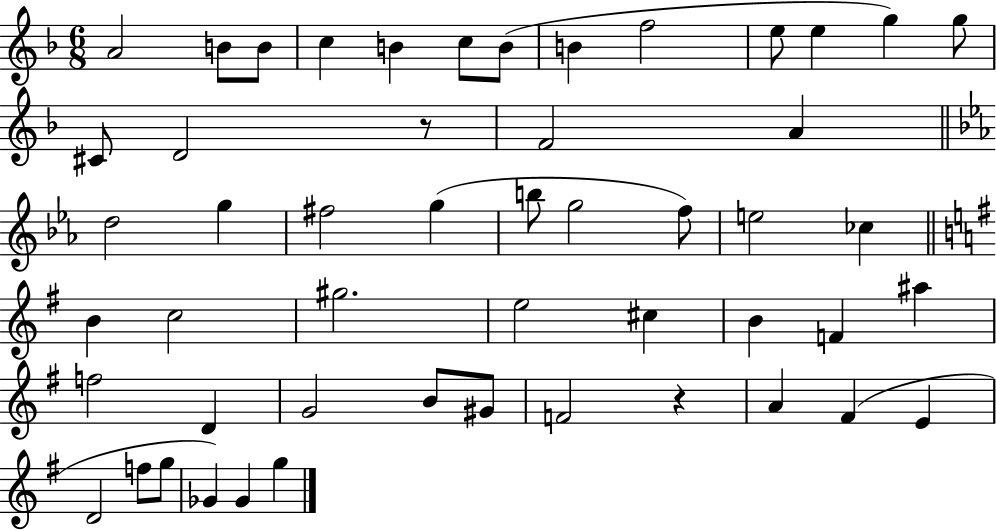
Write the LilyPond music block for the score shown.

{
  \clef treble
  \numericTimeSignature
  \time 6/8
  \key f \major
  a'2 b'8 b'8 | c''4 b'4 c''8 b'8( | b'4 f''2 | e''8 e''4 g''4) g''8 | \break cis'8 d'2 r8 | f'2 a'4 | \bar "||" \break \key ees \major d''2 g''4 | fis''2 g''4( | b''8 g''2 f''8) | e''2 ces''4 | \break \bar "||" \break \key g \major b'4 c''2 | gis''2. | e''2 cis''4 | b'4 f'4 ais''4 | \break f''2 d'4 | g'2 b'8 gis'8 | f'2 r4 | a'4 fis'4( e'4 | \break d'2 f''8 g''8 | ges'4) ges'4 g''4 | \bar "|."
}